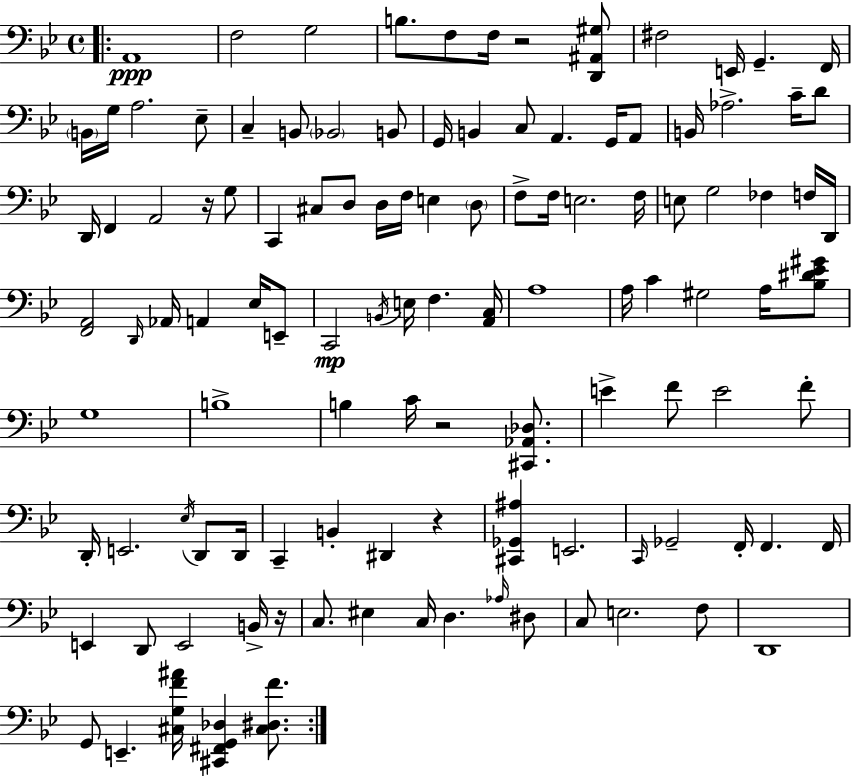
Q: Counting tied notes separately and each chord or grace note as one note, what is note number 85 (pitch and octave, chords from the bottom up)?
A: E2